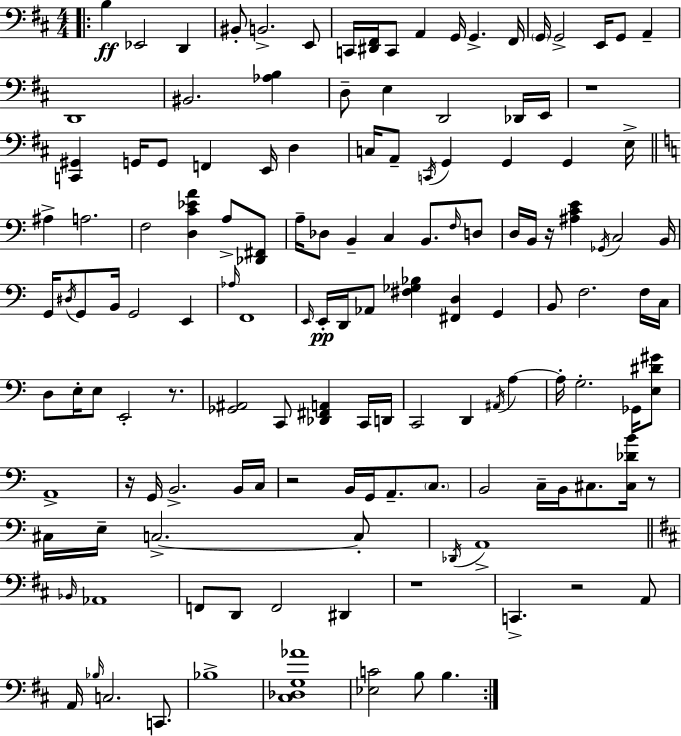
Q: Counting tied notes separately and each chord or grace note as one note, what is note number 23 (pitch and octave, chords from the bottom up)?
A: E3